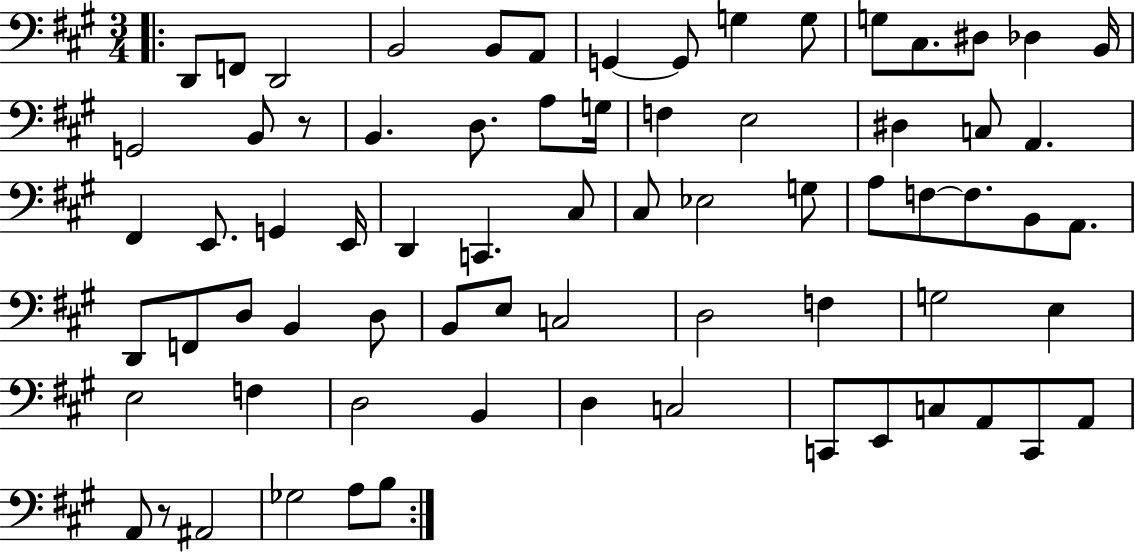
X:1
T:
M:3/4
L:1/8
K:A clef=bass
|: D,, =F,, D,,4 | B,,4 B,, A,, | =G,,2- =G,, =G,2 =G, | =G, C,3/2 ^D, _D,2 B,,/2 |
=G,,4 B,, z | B,,3 D,3/2 A, =G,/2 | =F,2 E,4 | ^D,2 =C, A,,3 |
F,,2 E,,3/2 =G,,2 E,,/2 | D,,2 =C,,3 ^C, | C, _E,4 =G, | A, =F,- =F,3/2 B,, A,,3/2 |
D,, =F,, D, B,,2 D, | B,, E, =C,4 | D,4 =F,2 | =G,4 E,2 |
E,4 =F,2 | D,4 B,,2 | D,2 =C,4 | =C,, E,, =C, A,, =C,, A,, |
A,, z ^A,,4 | _G,4 A, B, :|